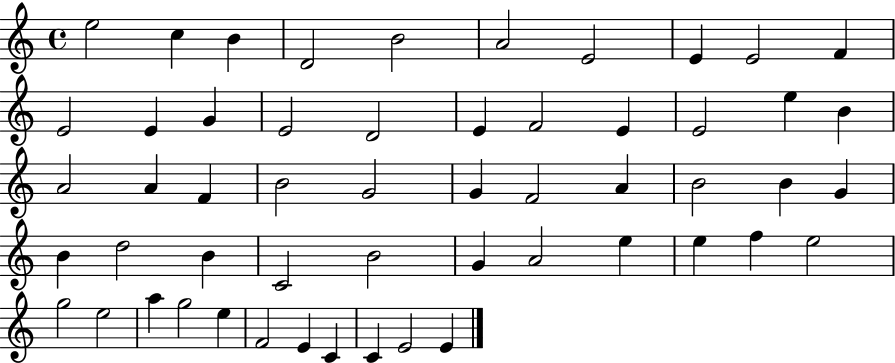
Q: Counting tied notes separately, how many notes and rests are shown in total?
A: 54